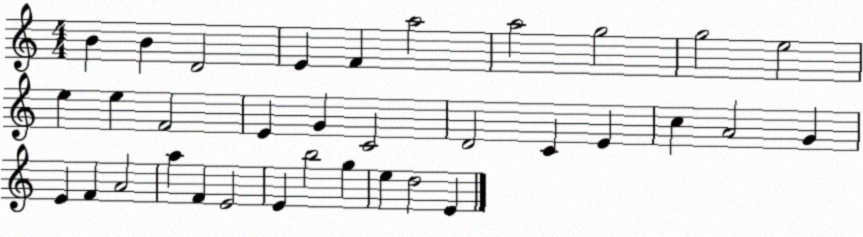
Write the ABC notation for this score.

X:1
T:
M:4/4
L:1/8
K:C
B2 B2 D4 | E2 F2 a4 | a4 g4 | g4 e4 |
e2 e2 F4 | E2 G2 C4 | D4 C2 E2 | c2 A4 G2 |
E2 F2 A4 | a2 F2 E4 | E2 b4 g2 | e2 d4 E2 |]